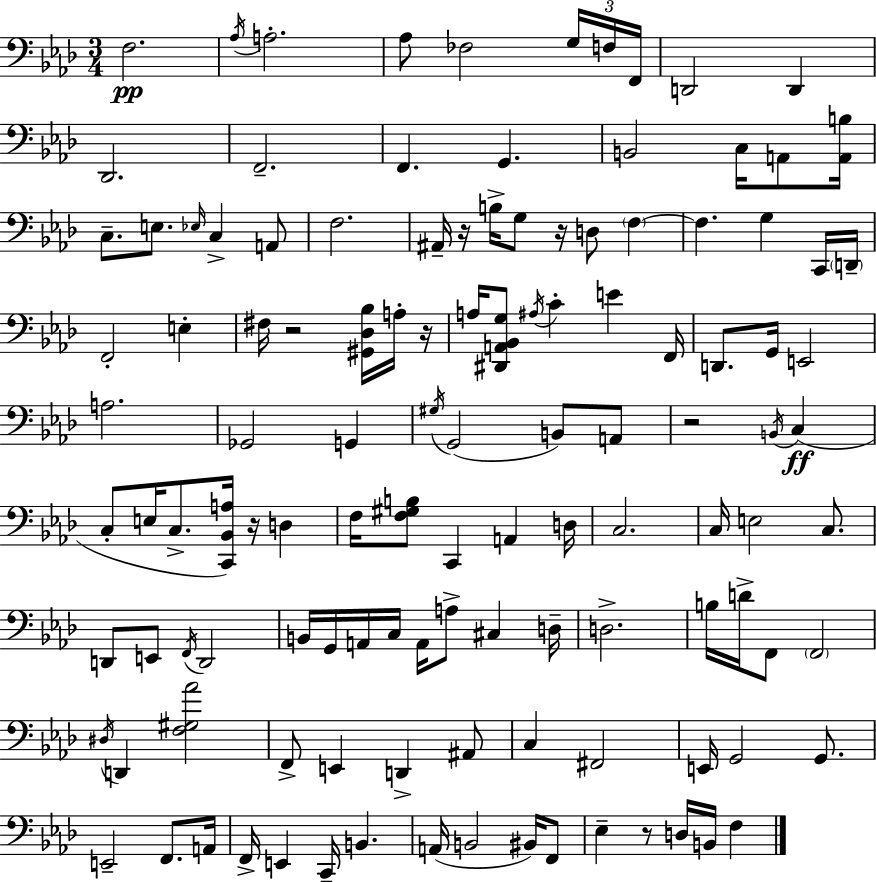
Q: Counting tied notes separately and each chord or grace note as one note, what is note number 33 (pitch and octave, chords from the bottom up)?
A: D2